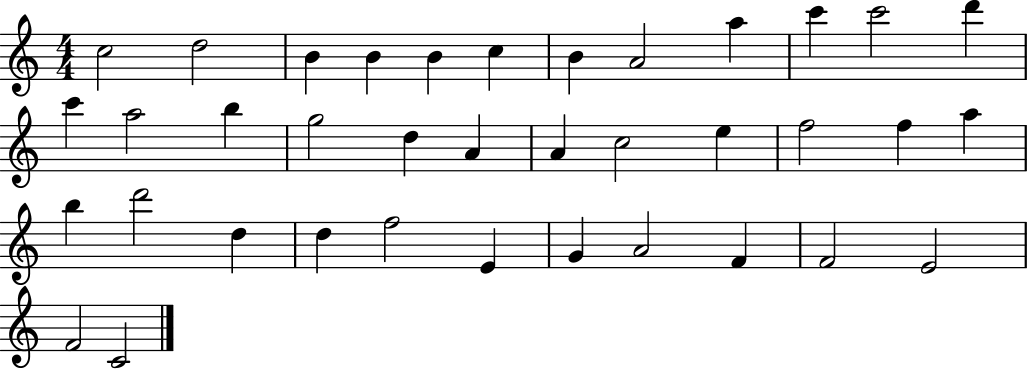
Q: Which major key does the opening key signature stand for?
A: C major